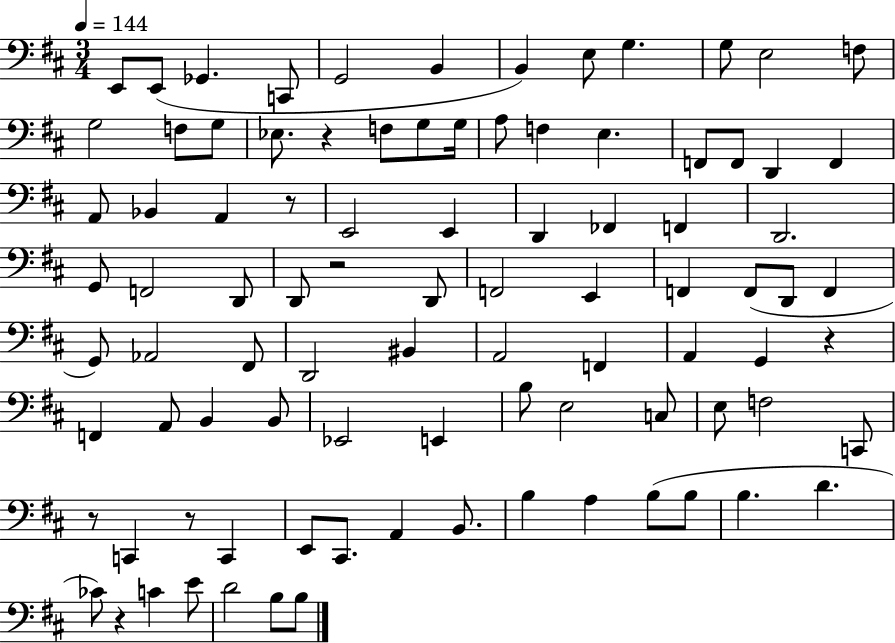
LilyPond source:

{
  \clef bass
  \numericTimeSignature
  \time 3/4
  \key d \major
  \tempo 4 = 144
  e,8 e,8( ges,4. c,8 | g,2 b,4 | b,4) e8 g4. | g8 e2 f8 | \break g2 f8 g8 | ees8. r4 f8 g8 g16 | a8 f4 e4. | f,8 f,8 d,4 f,4 | \break a,8 bes,4 a,4 r8 | e,2 e,4 | d,4 fes,4 f,4 | d,2. | \break g,8 f,2 d,8 | d,8 r2 d,8 | f,2 e,4 | f,4 f,8( d,8 f,4 | \break g,8) aes,2 fis,8 | d,2 bis,4 | a,2 f,4 | a,4 g,4 r4 | \break f,4 a,8 b,4 b,8 | ees,2 e,4 | b8 e2 c8 | e8 f2 c,8 | \break r8 c,4 r8 c,4 | e,8 cis,8. a,4 b,8. | b4 a4 b8( b8 | b4. d'4. | \break ces'8) r4 c'4 e'8 | d'2 b8 b8 | \bar "|."
}